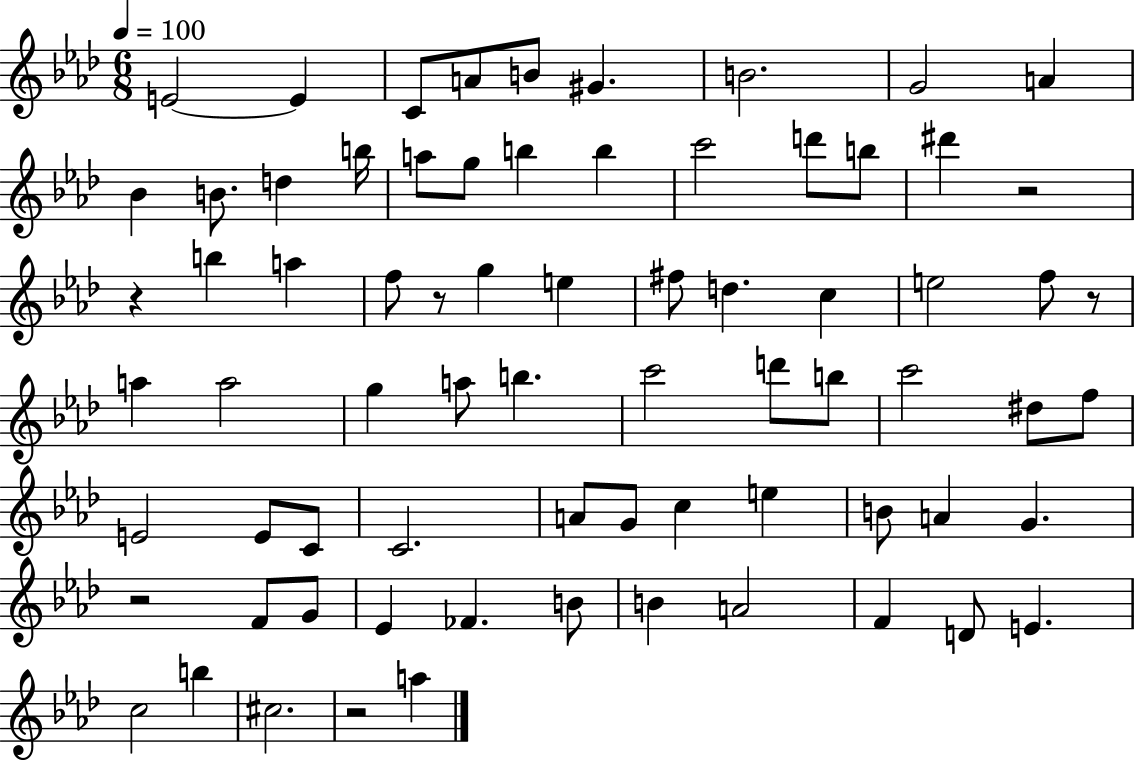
E4/h E4/q C4/e A4/e B4/e G#4/q. B4/h. G4/h A4/q Bb4/q B4/e. D5/q B5/s A5/e G5/e B5/q B5/q C6/h D6/e B5/e D#6/q R/h R/q B5/q A5/q F5/e R/e G5/q E5/q F#5/e D5/q. C5/q E5/h F5/e R/e A5/q A5/h G5/q A5/e B5/q. C6/h D6/e B5/e C6/h D#5/e F5/e E4/h E4/e C4/e C4/h. A4/e G4/e C5/q E5/q B4/e A4/q G4/q. R/h F4/e G4/e Eb4/q Fb4/q. B4/e B4/q A4/h F4/q D4/e E4/q. C5/h B5/q C#5/h. R/h A5/q